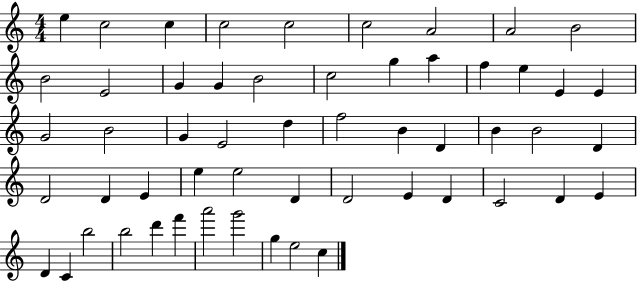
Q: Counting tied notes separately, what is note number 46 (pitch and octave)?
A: C4